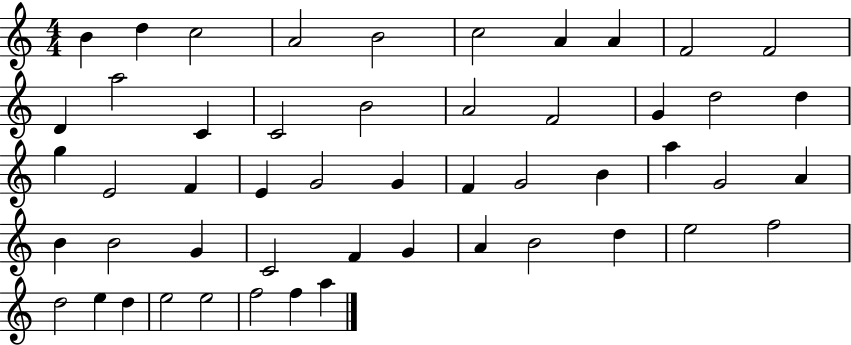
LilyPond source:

{
  \clef treble
  \numericTimeSignature
  \time 4/4
  \key c \major
  b'4 d''4 c''2 | a'2 b'2 | c''2 a'4 a'4 | f'2 f'2 | \break d'4 a''2 c'4 | c'2 b'2 | a'2 f'2 | g'4 d''2 d''4 | \break g''4 e'2 f'4 | e'4 g'2 g'4 | f'4 g'2 b'4 | a''4 g'2 a'4 | \break b'4 b'2 g'4 | c'2 f'4 g'4 | a'4 b'2 d''4 | e''2 f''2 | \break d''2 e''4 d''4 | e''2 e''2 | f''2 f''4 a''4 | \bar "|."
}